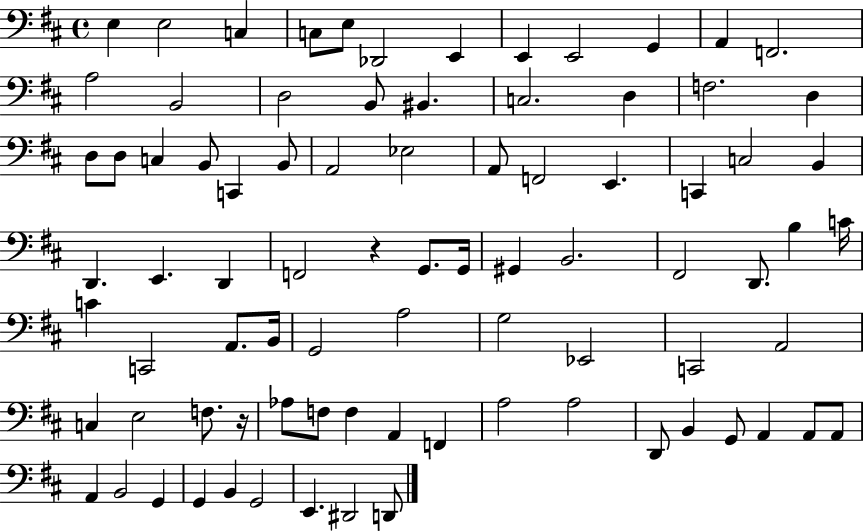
E3/q E3/h C3/q C3/e E3/e Db2/h E2/q E2/q E2/h G2/q A2/q F2/h. A3/h B2/h D3/h B2/e B#2/q. C3/h. D3/q F3/h. D3/q D3/e D3/e C3/q B2/e C2/q B2/e A2/h Eb3/h A2/e F2/h E2/q. C2/q C3/h B2/q D2/q. E2/q. D2/q F2/h R/q G2/e. G2/s G#2/q B2/h. F#2/h D2/e. B3/q C4/s C4/q C2/h A2/e. B2/s G2/h A3/h G3/h Eb2/h C2/h A2/h C3/q E3/h F3/e. R/s Ab3/e F3/e F3/q A2/q F2/q A3/h A3/h D2/e B2/q G2/e A2/q A2/e A2/e A2/q B2/h G2/q G2/q B2/q G2/h E2/q. D#2/h D2/e